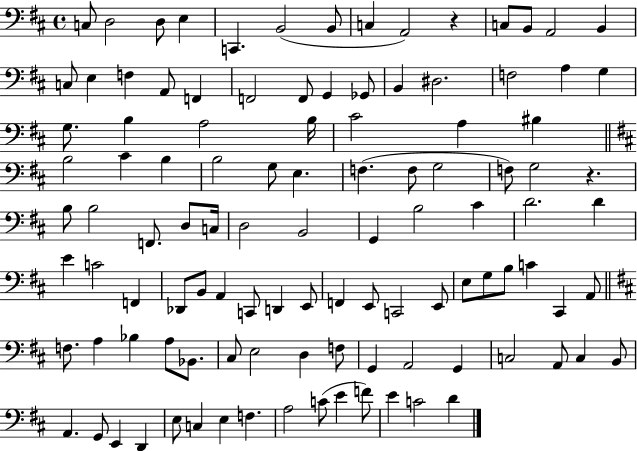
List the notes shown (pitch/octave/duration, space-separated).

C3/e D3/h D3/e E3/q C2/q. B2/h B2/e C3/q A2/h R/q C3/e B2/e A2/h B2/q C3/e E3/q F3/q A2/e F2/q F2/h F2/e G2/q Gb2/e B2/q D#3/h. F3/h A3/q G3/q G3/e. B3/q A3/h B3/s C#4/h A3/q B#3/q B3/h C#4/q B3/q B3/h G3/e E3/q. F3/q. F3/e G3/h F3/e G3/h R/q. B3/e B3/h F2/e. D3/e C3/s D3/h B2/h G2/q B3/h C#4/q D4/h. D4/q E4/q C4/h F2/q Db2/e B2/e A2/q C2/e D2/q E2/e F2/q E2/e C2/h E2/e E3/e G3/e B3/e C4/q C#2/q A2/e F3/e. A3/q Bb3/q A3/e Bb2/e. C#3/e E3/h D3/q F3/e G2/q A2/h G2/q C3/h A2/e C3/q B2/e A2/q. G2/e E2/q D2/q E3/e C3/q E3/q F3/q. A3/h C4/e E4/q F4/e E4/q C4/h D4/q